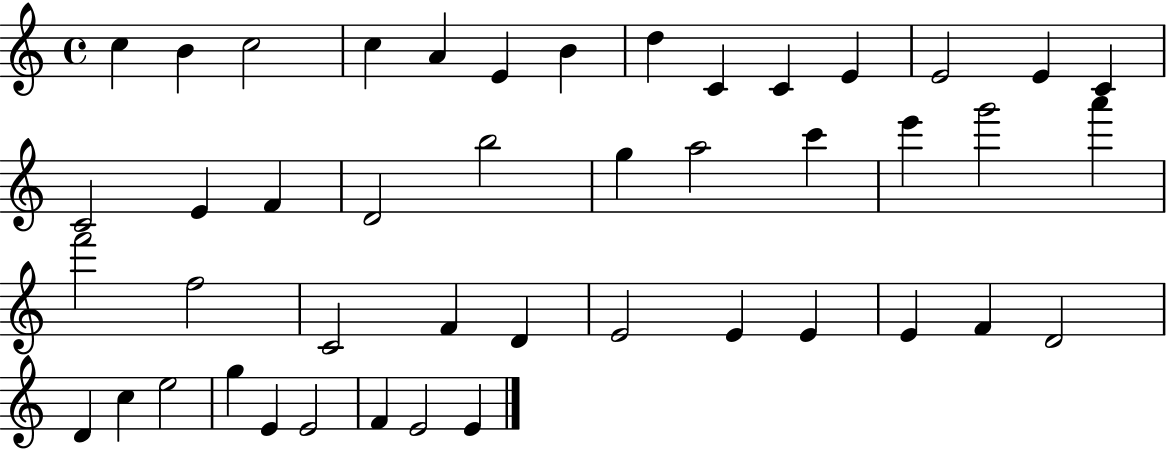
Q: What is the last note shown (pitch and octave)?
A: E4